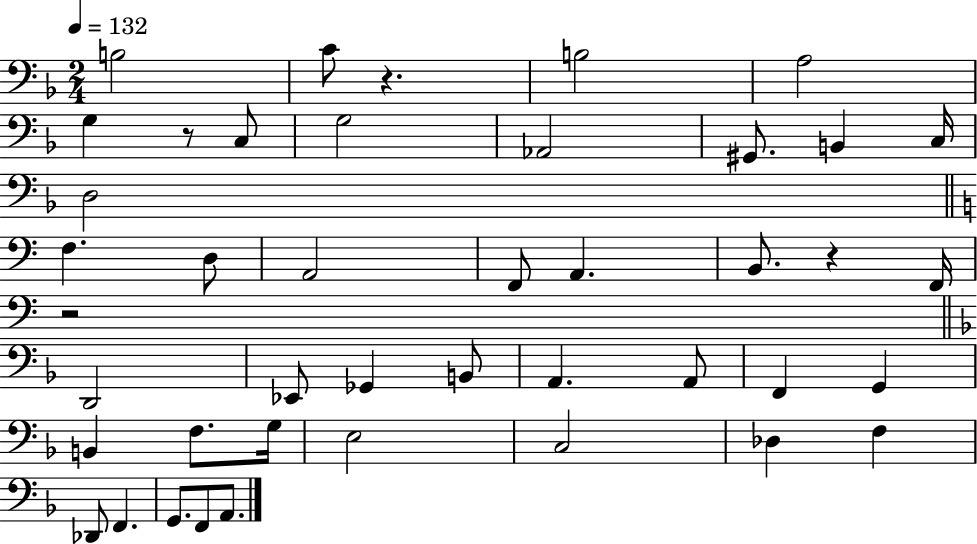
B3/h C4/e R/q. B3/h A3/h G3/q R/e C3/e G3/h Ab2/h G#2/e. B2/q C3/s D3/h F3/q. D3/e A2/h F2/e A2/q. B2/e. R/q F2/s R/h D2/h Eb2/e Gb2/q B2/e A2/q. A2/e F2/q G2/q B2/q F3/e. G3/s E3/h C3/h Db3/q F3/q Db2/e F2/q. G2/e. F2/e A2/e.